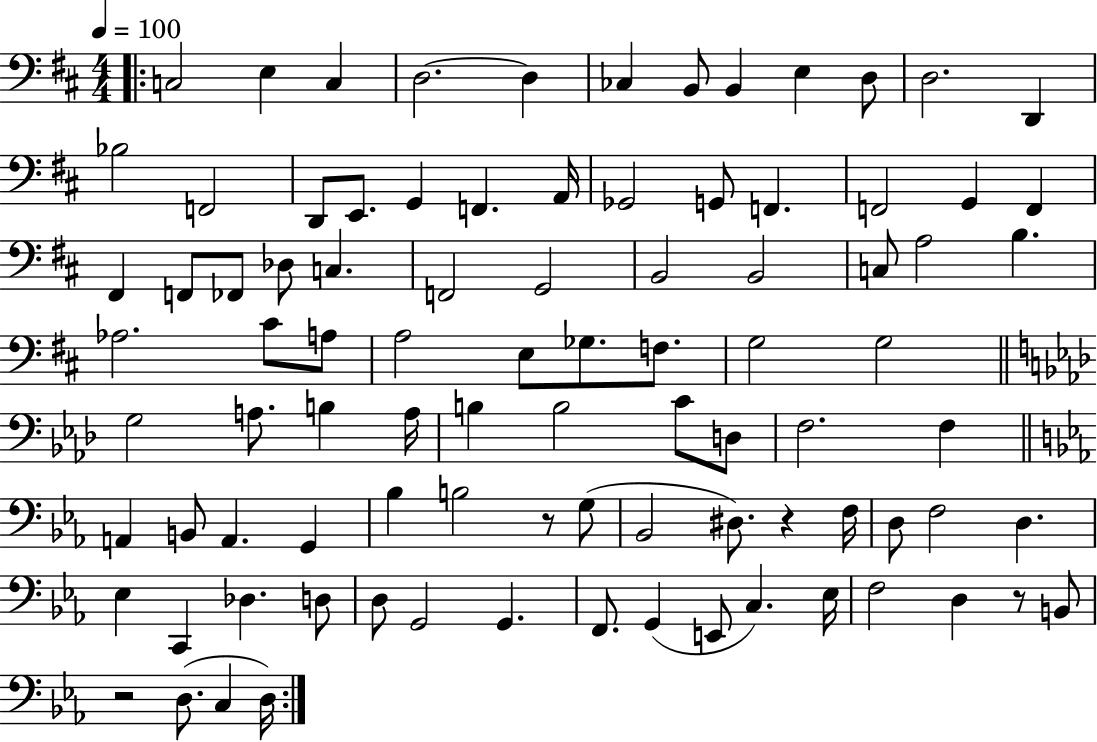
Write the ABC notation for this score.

X:1
T:
M:4/4
L:1/8
Q:1/4=100
K:D clef=bass
|: =C,4 E,2 =C,2 | D,6- D,2 | _C,2 B,, B,,2 E,2 D, | D,6 D,,2 |
_B,4 =F,,4 | D,, E,,3/2 G,,2 =F,,3 A,,/2 | _G,,4 =G,, =F,,3 | =F,,4 G,,2 =F,,2 |
F,,2 =F,, _F,, _D, =C,3 | =F,,4 G,,4 | B,,4 B,,4 | =C, A,4 B,3 |
_A,6 C =A, | A,4 E, _G,3/2 =F,3/2 | G,4 G,4 ||
K:Ab clef=bass
G,4 =A,3/2 =B,2 =A,/2 | =B,2 =B,4 C =D, | F,6 F,2 ||
K:Cm clef=bass
=A,,2 =B,, =A,,3 G,,2 | B,2 =B,4 z (G, | B,,4 ^D,3/2) z2 F,/2 | D, F,4 D,3 |
E,2 C,,2 _D,3 =D, | D, G,,4 G,,3 | F,,3/2 (G,,2 =E,, C,3) _E,/2 | F,4 D,2 z =B,, |
z4 (D,3/2 C,2 D,/2) :|